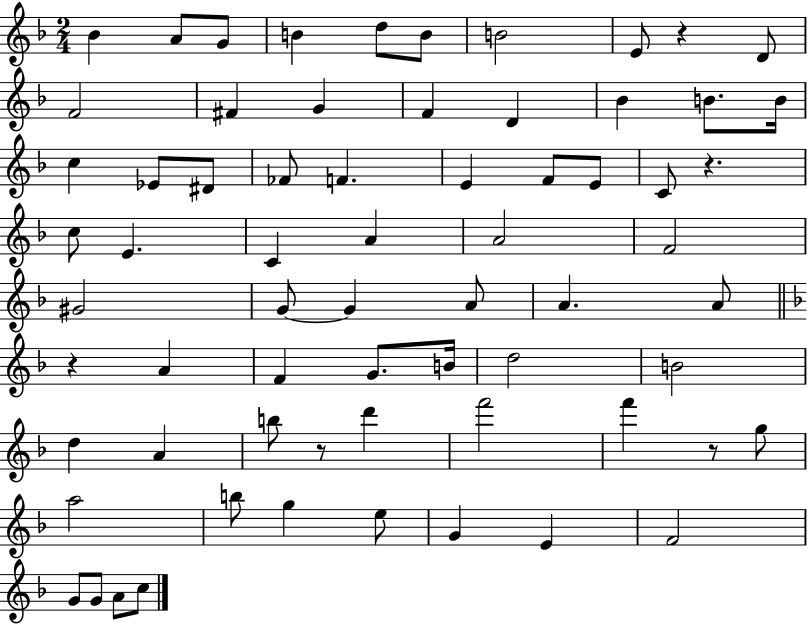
{
  \clef treble
  \numericTimeSignature
  \time 2/4
  \key f \major
  bes'4 a'8 g'8 | b'4 d''8 b'8 | b'2 | e'8 r4 d'8 | \break f'2 | fis'4 g'4 | f'4 d'4 | bes'4 b'8. b'16 | \break c''4 ees'8 dis'8 | fes'8 f'4. | e'4 f'8 e'8 | c'8 r4. | \break c''8 e'4. | c'4 a'4 | a'2 | f'2 | \break gis'2 | g'8~ g'4 a'8 | a'4. a'8 | \bar "||" \break \key f \major r4 a'4 | f'4 g'8. b'16 | d''2 | b'2 | \break d''4 a'4 | b''8 r8 d'''4 | f'''2 | f'''4 r8 g''8 | \break a''2 | b''8 g''4 e''8 | g'4 e'4 | f'2 | \break g'8 g'8 a'8 c''8 | \bar "|."
}